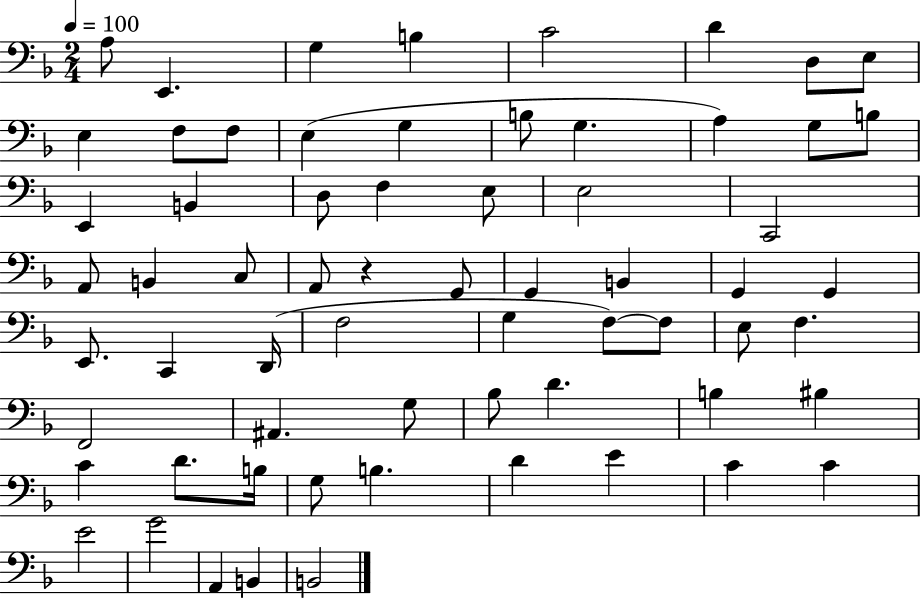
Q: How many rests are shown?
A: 1